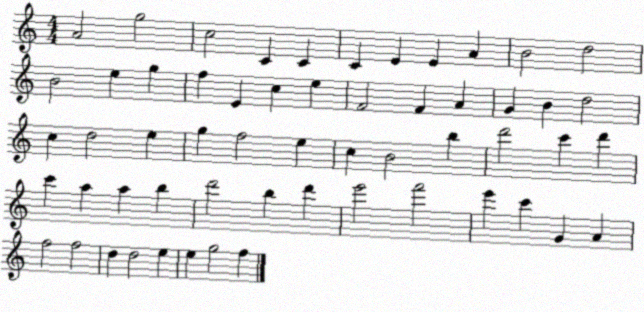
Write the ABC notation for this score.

X:1
T:
M:4/4
L:1/8
K:C
A4 g4 | c4 C2 C2 | C2 E2 E2 A2 | B4 d4 |
B4 e2 g2 | f2 E2 c2 e2 | F4 F2 A2 | G2 B2 d4 |
c2 d4 e2 | g2 f4 e2 | c2 B4 b2 | d'4 c'2 d'2 |
c'2 a2 a2 b2 | d'4 b2 d'2 | e'4 f'4 | e'2 c'2 G2 A2 |
f4 f4 | d2 d4 e2 | e2 g4 f2 |]